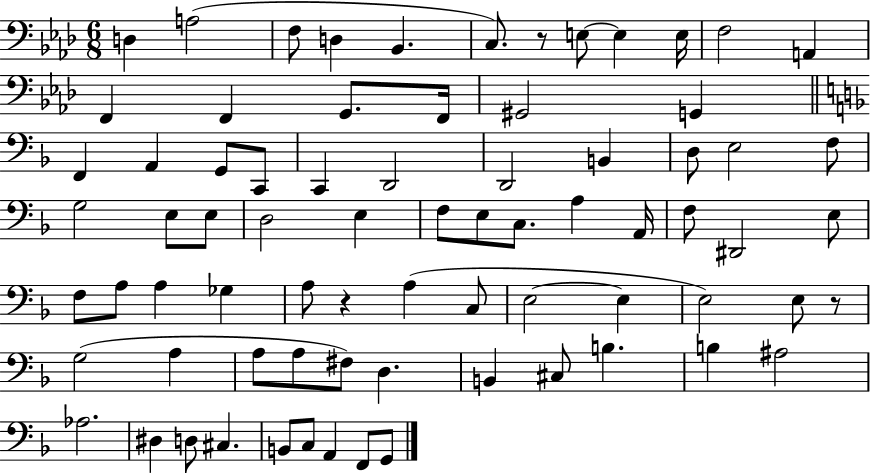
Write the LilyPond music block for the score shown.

{
  \clef bass
  \numericTimeSignature
  \time 6/8
  \key aes \major
  d4 a2( | f8 d4 bes,4. | c8.) r8 e8~ e4 e16 | f2 a,4 | \break f,4 f,4 g,8. f,16 | gis,2 g,4 | \bar "||" \break \key f \major f,4 a,4 g,8 c,8 | c,4 d,2 | d,2 b,4 | d8 e2 f8 | \break g2 e8 e8 | d2 e4 | f8 e8 c8. a4 a,16 | f8 dis,2 e8 | \break f8 a8 a4 ges4 | a8 r4 a4( c8 | e2~ e4 | e2) e8 r8 | \break g2( a4 | a8 a8 fis8) d4. | b,4 cis8 b4. | b4 ais2 | \break aes2. | dis4 d8 cis4. | b,8 c8 a,4 f,8 g,8 | \bar "|."
}